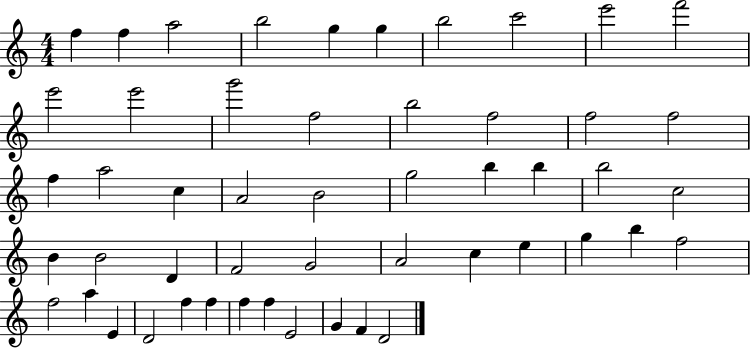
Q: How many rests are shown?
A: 0